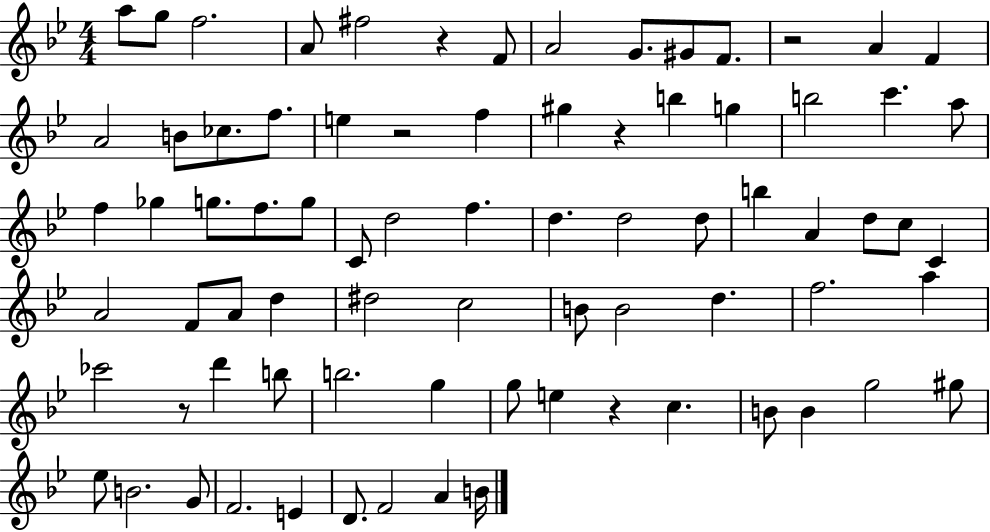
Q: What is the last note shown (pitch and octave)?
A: B4